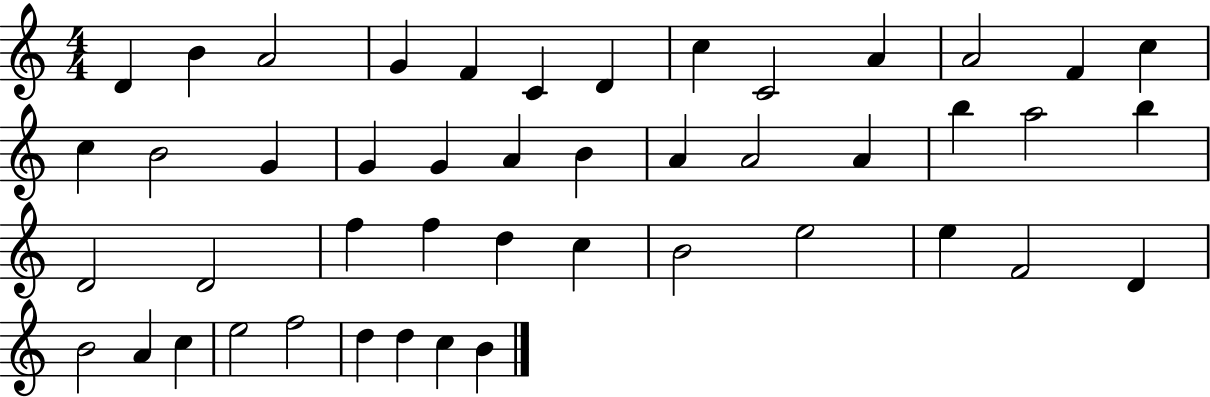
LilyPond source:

{
  \clef treble
  \numericTimeSignature
  \time 4/4
  \key c \major
  d'4 b'4 a'2 | g'4 f'4 c'4 d'4 | c''4 c'2 a'4 | a'2 f'4 c''4 | \break c''4 b'2 g'4 | g'4 g'4 a'4 b'4 | a'4 a'2 a'4 | b''4 a''2 b''4 | \break d'2 d'2 | f''4 f''4 d''4 c''4 | b'2 e''2 | e''4 f'2 d'4 | \break b'2 a'4 c''4 | e''2 f''2 | d''4 d''4 c''4 b'4 | \bar "|."
}